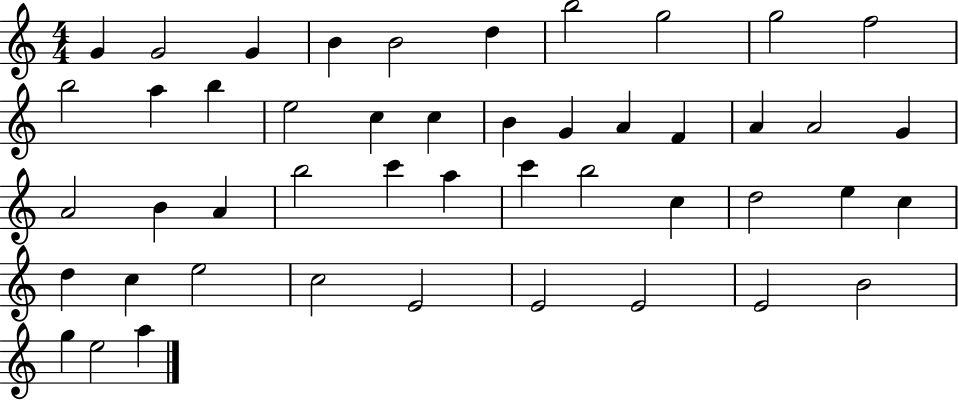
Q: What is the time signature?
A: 4/4